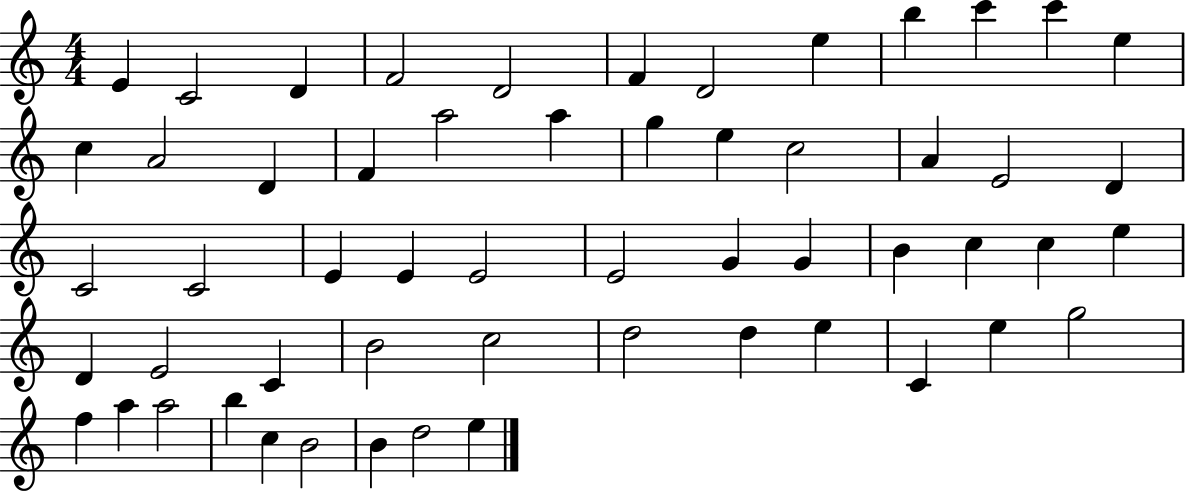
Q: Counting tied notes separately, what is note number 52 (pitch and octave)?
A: C5